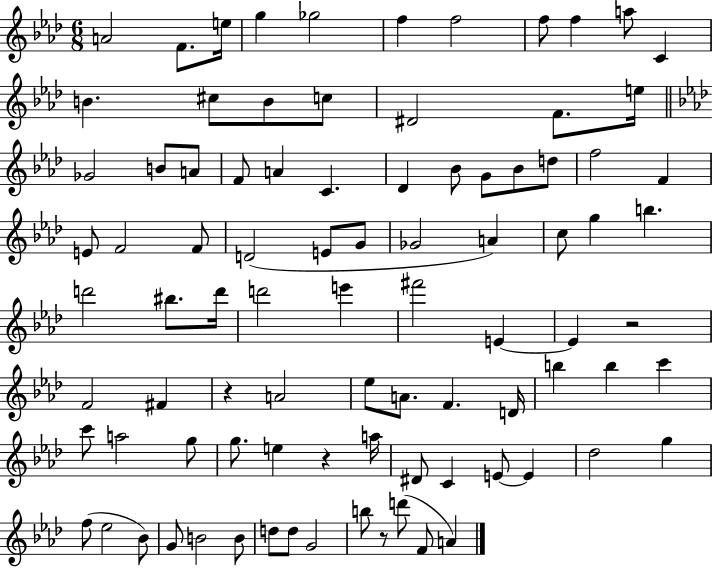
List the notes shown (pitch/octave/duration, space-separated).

A4/h F4/e. E5/s G5/q Gb5/h F5/q F5/h F5/e F5/q A5/e C4/q B4/q. C#5/e B4/e C5/e D#4/h F4/e. E5/s Gb4/h B4/e A4/e F4/e A4/q C4/q. Db4/q Bb4/e G4/e Bb4/e D5/e F5/h F4/q E4/e F4/h F4/e D4/h E4/e G4/e Gb4/h A4/q C5/e G5/q B5/q. D6/h B#5/e. D6/s D6/h E6/q F#6/h E4/q E4/q R/h F4/h F#4/q R/q A4/h Eb5/e A4/e. F4/q. D4/s B5/q B5/q C6/q C6/e A5/h G5/e G5/e. E5/q R/q A5/s D#4/e C4/q E4/e E4/q Db5/h G5/q F5/e Eb5/h Bb4/e G4/e B4/h B4/e D5/e D5/e G4/h B5/e R/e D6/e F4/e A4/q